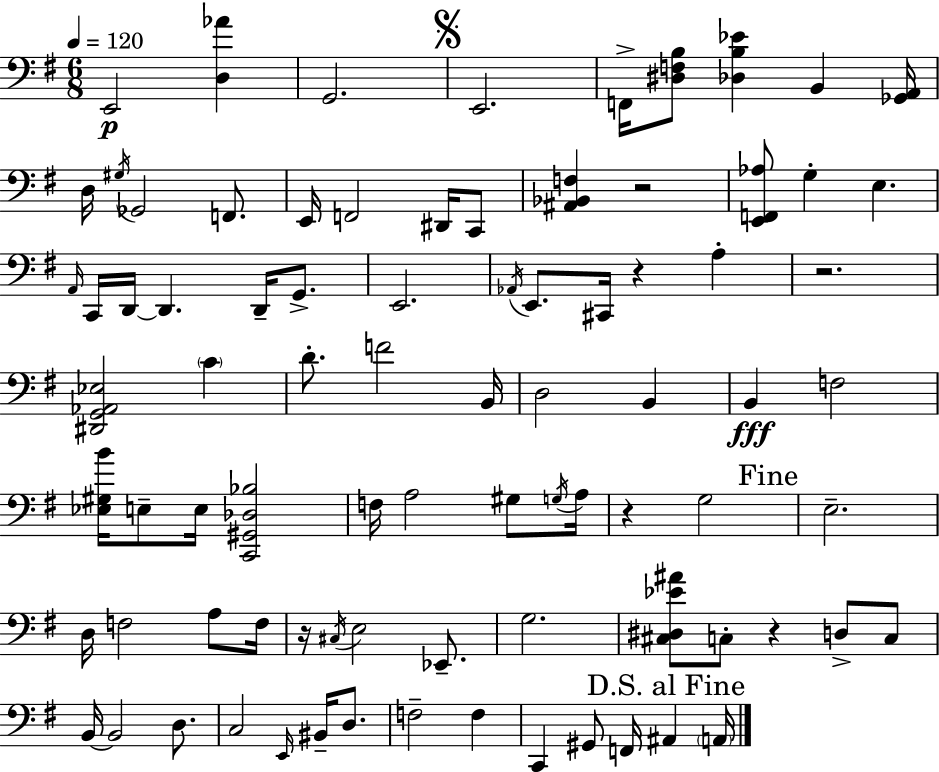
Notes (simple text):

E2/h [D3,Ab4]/q G2/h. E2/h. F2/s [D#3,F3,B3]/e [Db3,B3,Eb4]/q B2/q [Gb2,A2]/s D3/s {G#3/s} Gb2/h F2/e. E2/s F2/h D#2/s C2/e [A#2,Bb2,F3]/q R/h [E2,F2,Ab3]/e G3/q E3/q. {A2/s} C2/s D2/s D2/q. D2/s G2/e. E2/h. {Ab2/s} E2/e. C#2/s R/q A3/q R/h. [D#2,G2,Ab2,Eb3]/h C4/q D4/e. F4/h B2/s D3/h B2/q B2/q F3/h [Eb3,G#3,B4]/s E3/e E3/s [C2,G#2,Db3,Bb3]/h F3/s A3/h G#3/e {G3/s} A3/s R/q G3/h E3/h. D3/s F3/h A3/e F3/s R/s {C#3/s} E3/h Eb2/e. G3/h. [C#3,D#3,Eb4,A#4]/e C3/e R/q D3/e C3/e B2/s B2/h D3/e. C3/h {E2/s} B#2/s D3/e. F3/h F3/q C2/q G#2/e F2/s A#2/q A2/s